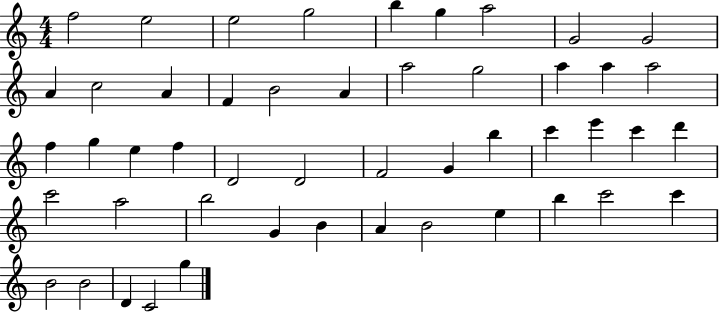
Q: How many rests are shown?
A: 0